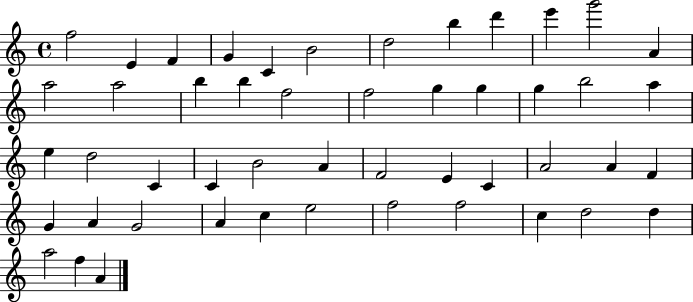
X:1
T:
M:C
L:1/8
K:C
f4 E2 F2 | G2 C2 B4 | d4 b2 d'2 | e'2 g'4 A2 |
a4 a4 | b2 b2 f4 | f4 g2 g2 | g2 b4 a2 |
e2 d4 C2 | C2 B4 A2 | F4 E2 C2 | A4 A2 F2 |
G2 A2 G4 | A2 c2 e4 | f4 f4 | c2 d4 d2 |
a4 f2 A2 |]